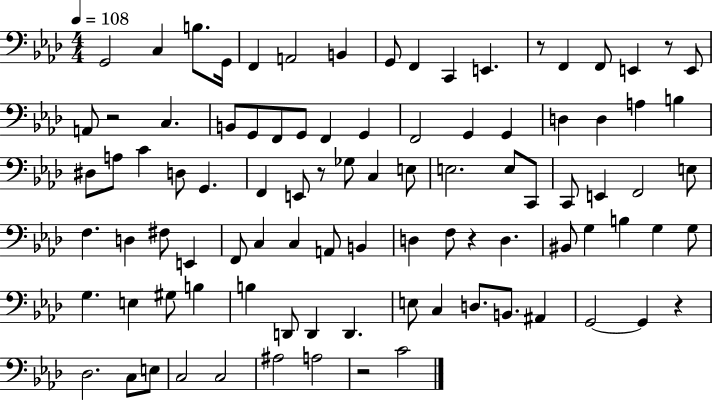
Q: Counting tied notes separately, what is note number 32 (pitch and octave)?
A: A3